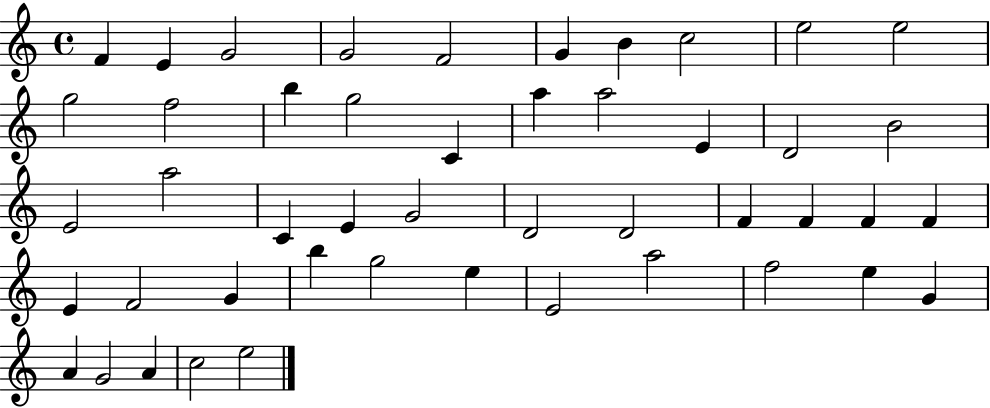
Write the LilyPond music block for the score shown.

{
  \clef treble
  \time 4/4
  \defaultTimeSignature
  \key c \major
  f'4 e'4 g'2 | g'2 f'2 | g'4 b'4 c''2 | e''2 e''2 | \break g''2 f''2 | b''4 g''2 c'4 | a''4 a''2 e'4 | d'2 b'2 | \break e'2 a''2 | c'4 e'4 g'2 | d'2 d'2 | f'4 f'4 f'4 f'4 | \break e'4 f'2 g'4 | b''4 g''2 e''4 | e'2 a''2 | f''2 e''4 g'4 | \break a'4 g'2 a'4 | c''2 e''2 | \bar "|."
}